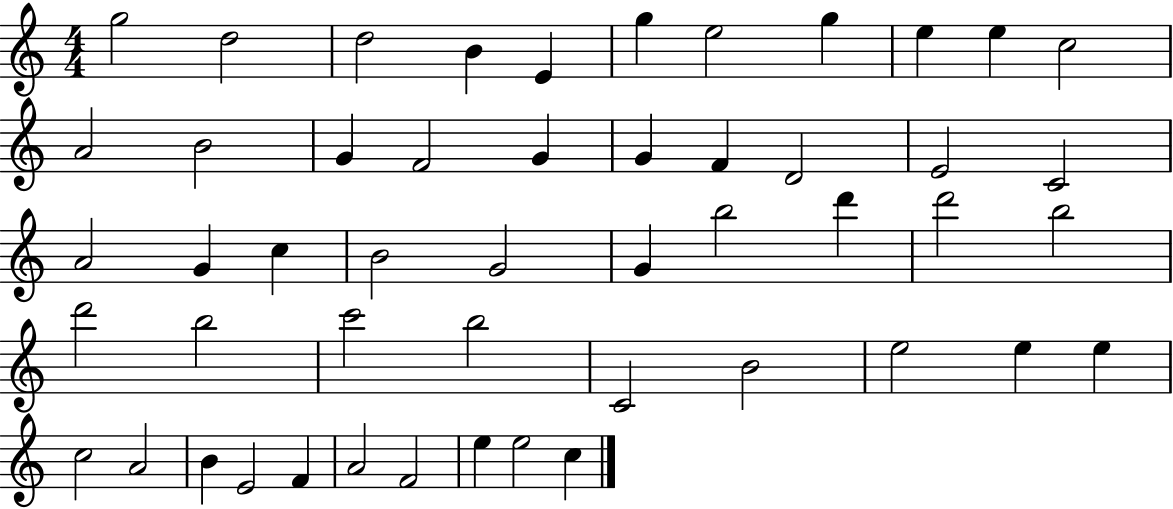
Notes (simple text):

G5/h D5/h D5/h B4/q E4/q G5/q E5/h G5/q E5/q E5/q C5/h A4/h B4/h G4/q F4/h G4/q G4/q F4/q D4/h E4/h C4/h A4/h G4/q C5/q B4/h G4/h G4/q B5/h D6/q D6/h B5/h D6/h B5/h C6/h B5/h C4/h B4/h E5/h E5/q E5/q C5/h A4/h B4/q E4/h F4/q A4/h F4/h E5/q E5/h C5/q